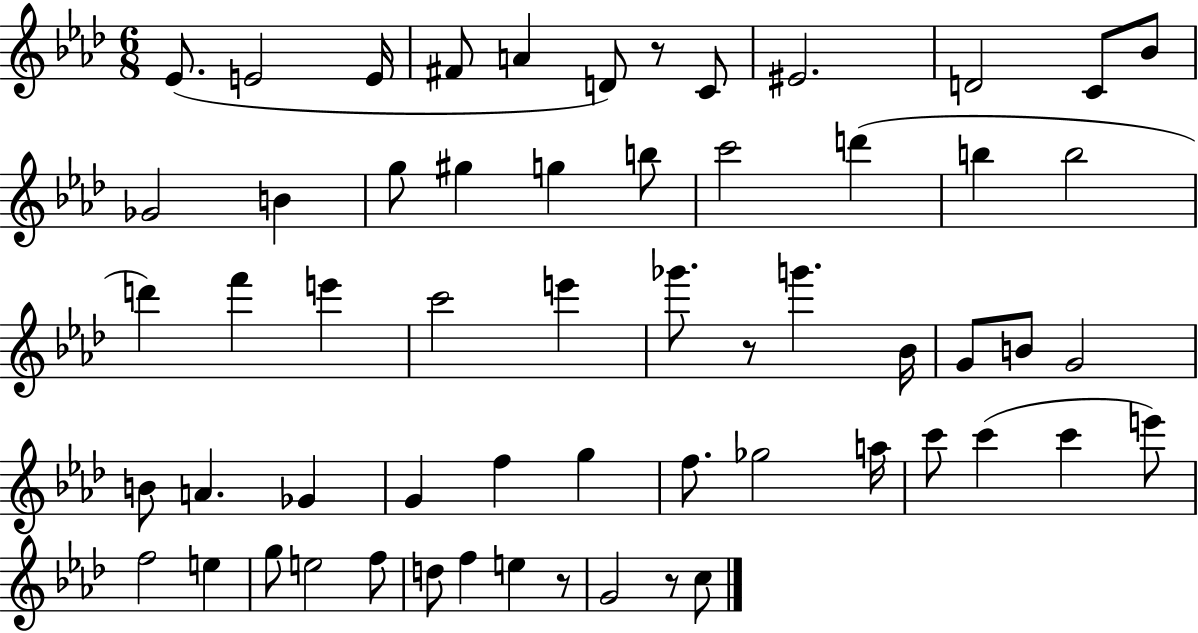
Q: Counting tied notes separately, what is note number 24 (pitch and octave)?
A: E6